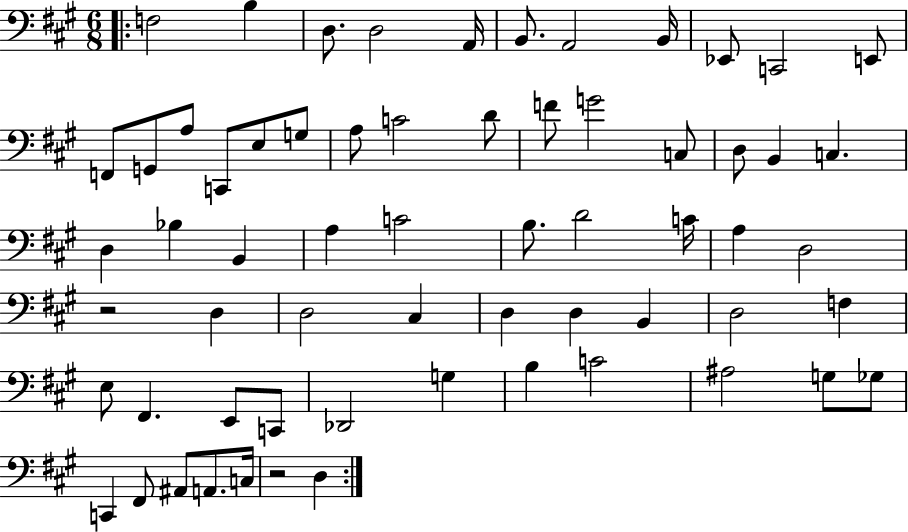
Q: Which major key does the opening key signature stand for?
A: A major